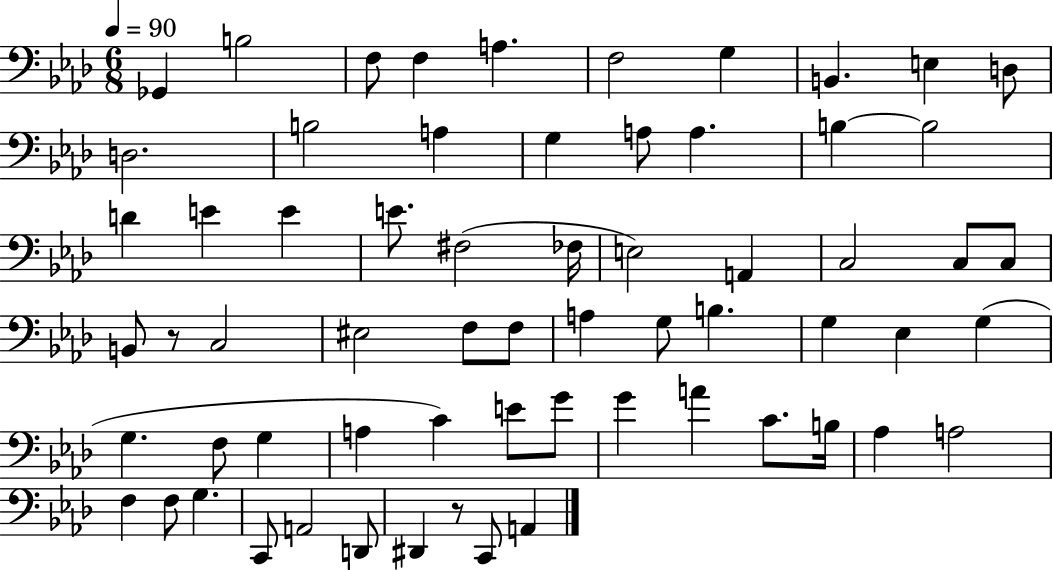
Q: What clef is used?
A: bass